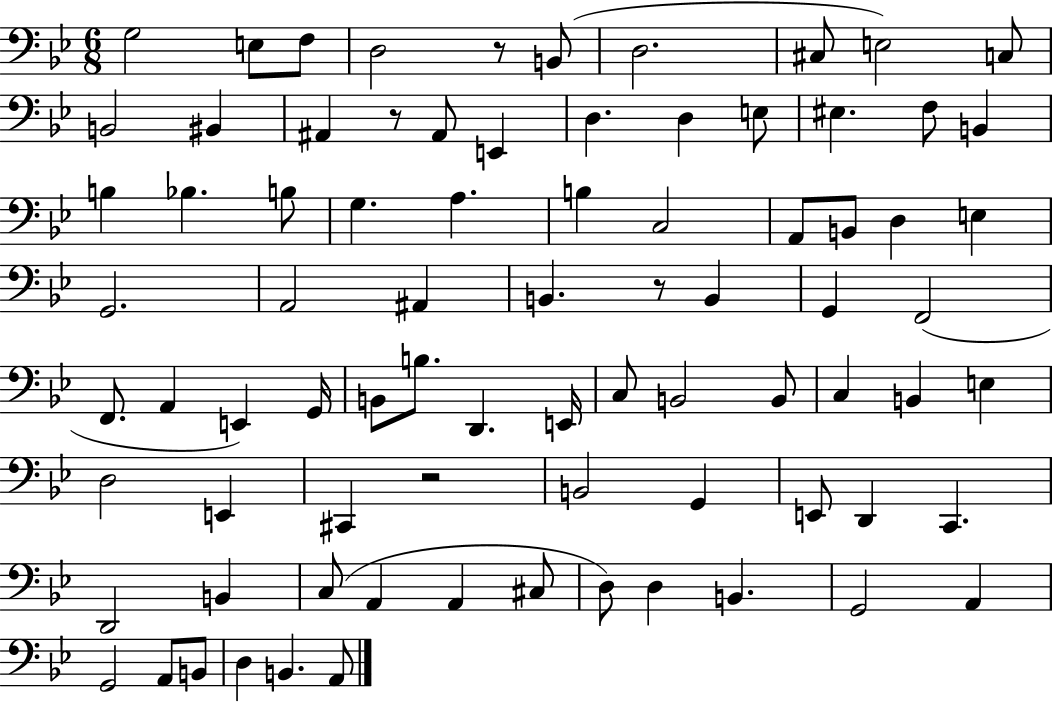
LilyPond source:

{
  \clef bass
  \numericTimeSignature
  \time 6/8
  \key bes \major
  g2 e8 f8 | d2 r8 b,8( | d2. | cis8 e2) c8 | \break b,2 bis,4 | ais,4 r8 ais,8 e,4 | d4. d4 e8 | eis4. f8 b,4 | \break b4 bes4. b8 | g4. a4. | b4 c2 | a,8 b,8 d4 e4 | \break g,2. | a,2 ais,4 | b,4. r8 b,4 | g,4 f,2( | \break f,8. a,4 e,4) g,16 | b,8 b8. d,4. e,16 | c8 b,2 b,8 | c4 b,4 e4 | \break d2 e,4 | cis,4 r2 | b,2 g,4 | e,8 d,4 c,4. | \break d,2 b,4 | c8( a,4 a,4 cis8 | d8) d4 b,4. | g,2 a,4 | \break g,2 a,8 b,8 | d4 b,4. a,8 | \bar "|."
}